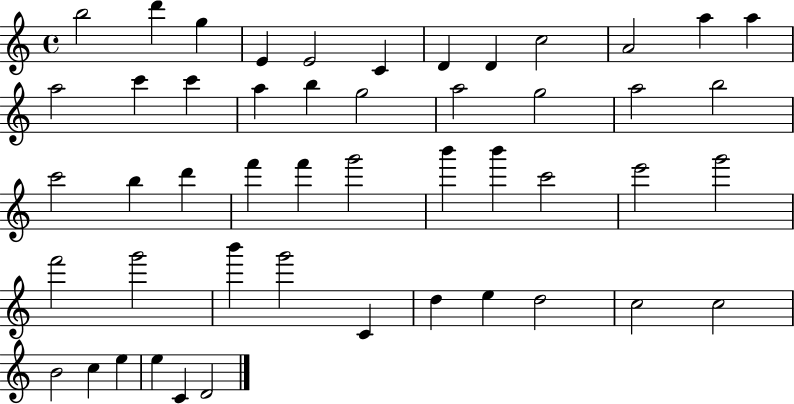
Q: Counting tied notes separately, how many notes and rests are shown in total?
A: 49